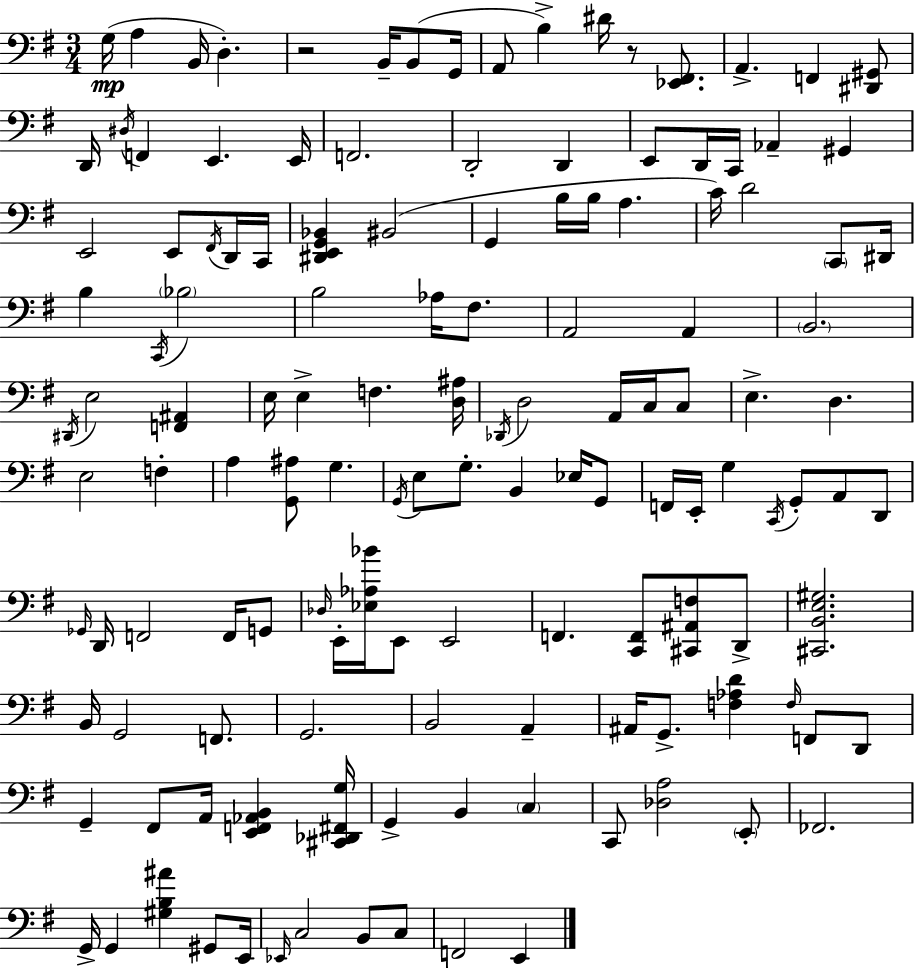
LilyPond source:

{
  \clef bass
  \numericTimeSignature
  \time 3/4
  \key g \major
  g16(\mp a4 b,16 d4.-.) | r2 b,16-- b,8( g,16 | a,8 b4->) dis'16 r8 <ees, fis,>8. | a,4.-> f,4 <dis, gis,>8 | \break d,16 \acciaccatura { dis16 } f,4 e,4. e,16 | f,2. | d,2-. d,4 | e,8 d,16 c,16 aes,4-- gis,4 | \break e,2 e,8 \acciaccatura { fis,16 } d,16 c,16 | <dis, e, g, bes,>4 bis,2( | g,4 b16 b16 a4. | c'16) d'2 \parenthesize c,8 dis,16 | \break b4 \acciaccatura { c,16 } \parenthesize bes2 | b2 aes16 fis8. | a,2 a,4 | \parenthesize b,2. | \break \acciaccatura { dis,16 } e2 <f, ais,>4 | e16 e4-> f4. <d ais>16 | \acciaccatura { des,16 } d2 a,16 c16 c8 | e4.-> d4. | \break e2 f4-. | a4 <g, ais>8 g4. | \acciaccatura { g,16 } e8 g8.-. b,4 ees16 g,8 | f,16 e,16-. g4 \acciaccatura { c,16 } g,8-. a,8 d,8 | \break \grace { ges,16 } d,16 f,2 f,16 g,8 | \grace { des16 } e,16-. <ees aes bes'>16 e,8 e,2 | f,4. <c, f,>8 <cis, ais, f>8 d,8-> | <cis, b, e gis>2. | \break b,16 g,2 f,8. | g,2. | b,2 a,4-- | ais,16 g,8.-> <f aes d'>4 \grace { f16 } f,8 d,8 | \break g,4-- fis,8 a,16 <e, f, aes, b,>4 <cis, des, fis, g>16 | g,4-> b,4 \parenthesize c4 | c,8 <des a>2 \parenthesize e,8-. | fes,2. | \break g,16-> g,4 <gis b ais'>4 gis,8 e,16 | \grace { ees,16 } c2 b,8 c8 | f,2 e,4 | \bar "|."
}